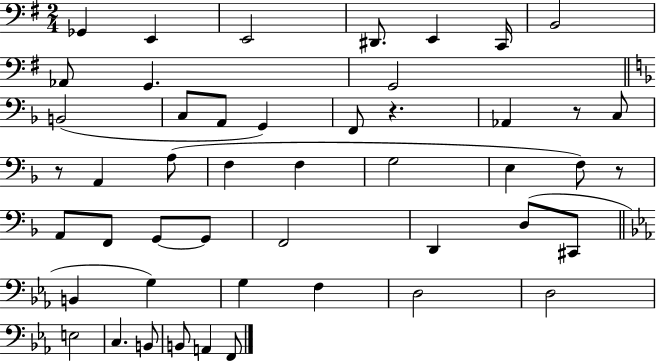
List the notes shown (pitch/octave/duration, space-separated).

Gb2/q E2/q E2/h D#2/e. E2/q C2/s B2/h Ab2/e G2/q. G2/h B2/h C3/e A2/e G2/q F2/e R/q. Ab2/q R/e C3/e R/e A2/q A3/e F3/q F3/q G3/h E3/q F3/e R/e A2/e F2/e G2/e G2/e F2/h D2/q D3/e C#2/e B2/q G3/q G3/q F3/q D3/h D3/h E3/h C3/q. B2/e B2/e A2/q F2/e